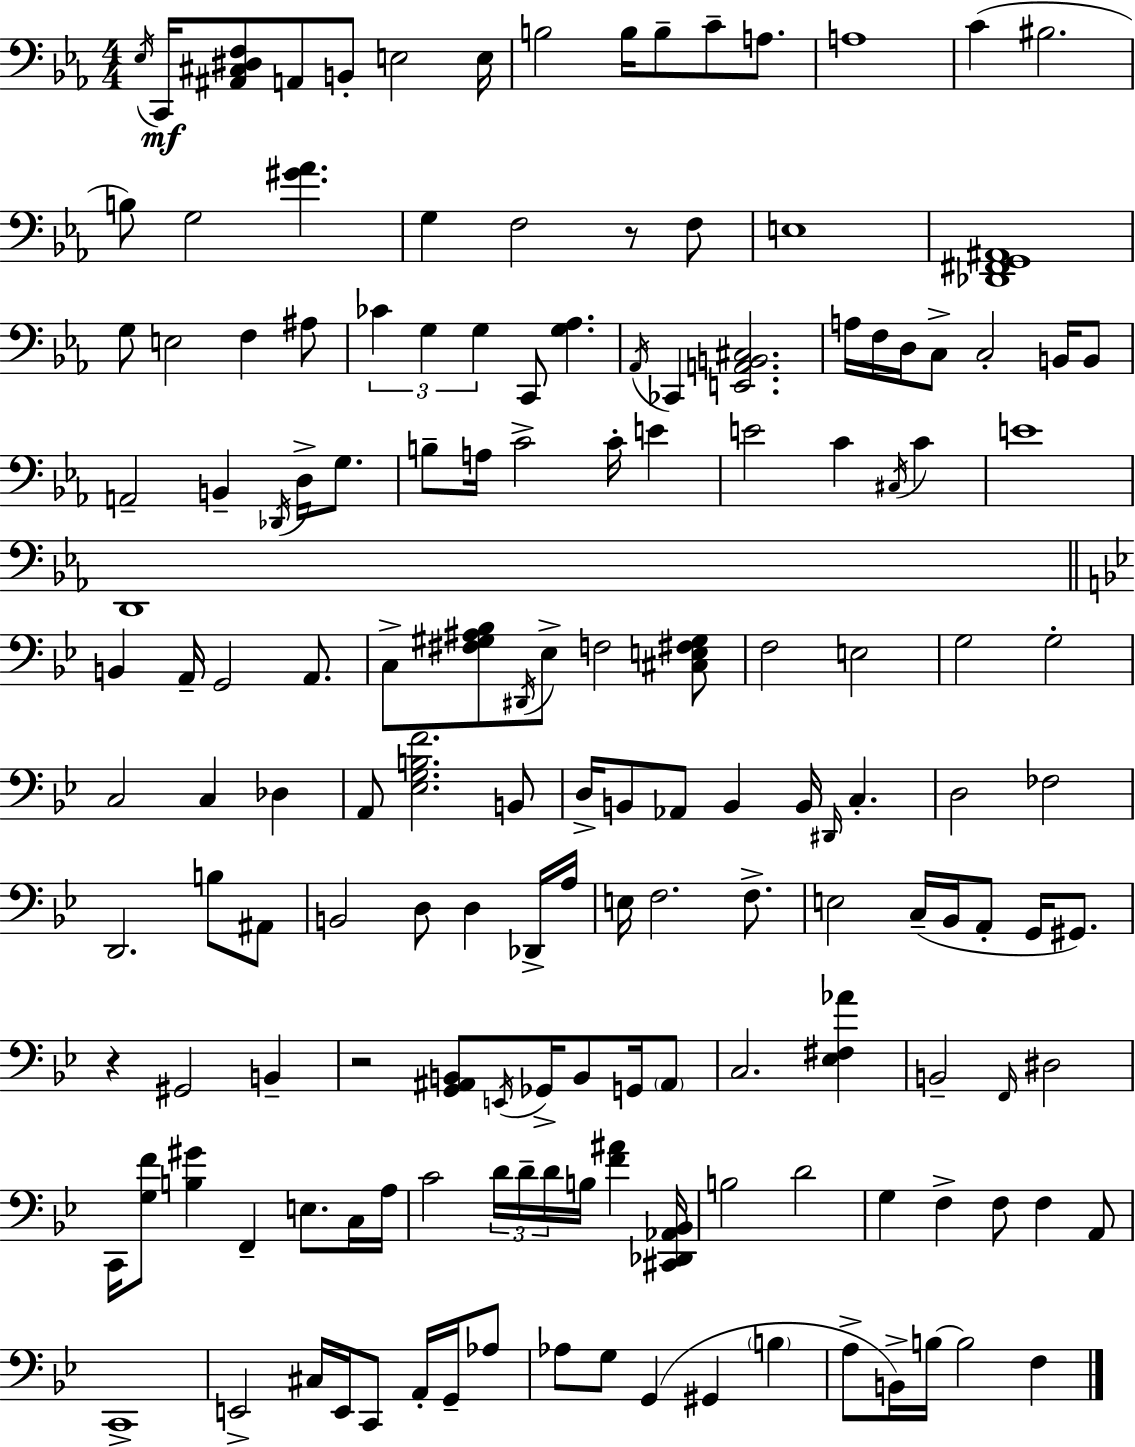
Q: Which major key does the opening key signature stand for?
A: Eb major